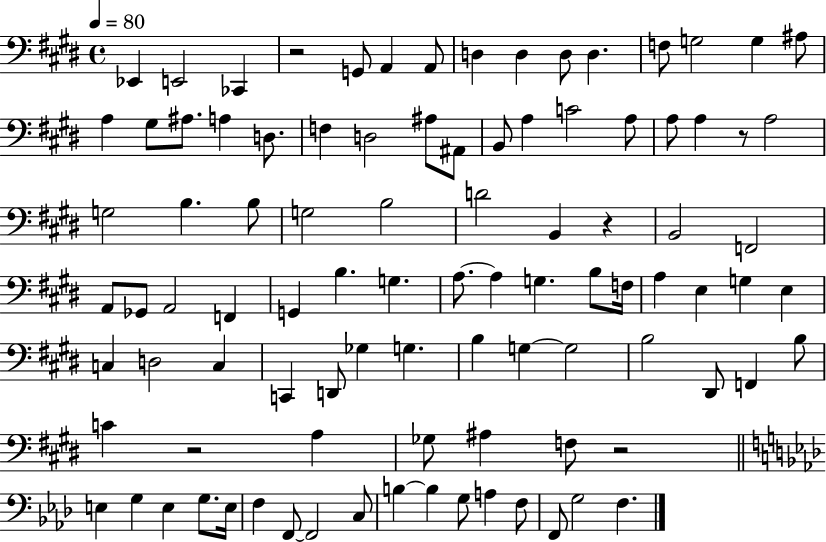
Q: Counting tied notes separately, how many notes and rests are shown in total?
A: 96